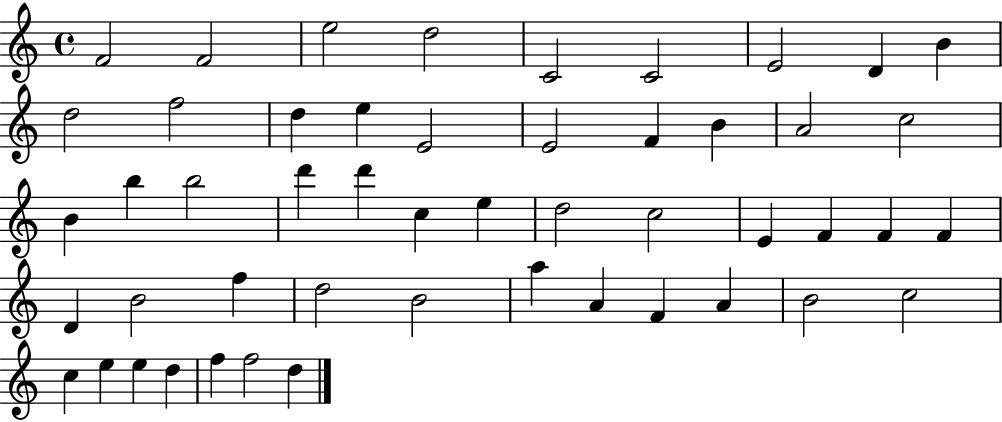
{
  \clef treble
  \time 4/4
  \defaultTimeSignature
  \key c \major
  f'2 f'2 | e''2 d''2 | c'2 c'2 | e'2 d'4 b'4 | \break d''2 f''2 | d''4 e''4 e'2 | e'2 f'4 b'4 | a'2 c''2 | \break b'4 b''4 b''2 | d'''4 d'''4 c''4 e''4 | d''2 c''2 | e'4 f'4 f'4 f'4 | \break d'4 b'2 f''4 | d''2 b'2 | a''4 a'4 f'4 a'4 | b'2 c''2 | \break c''4 e''4 e''4 d''4 | f''4 f''2 d''4 | \bar "|."
}